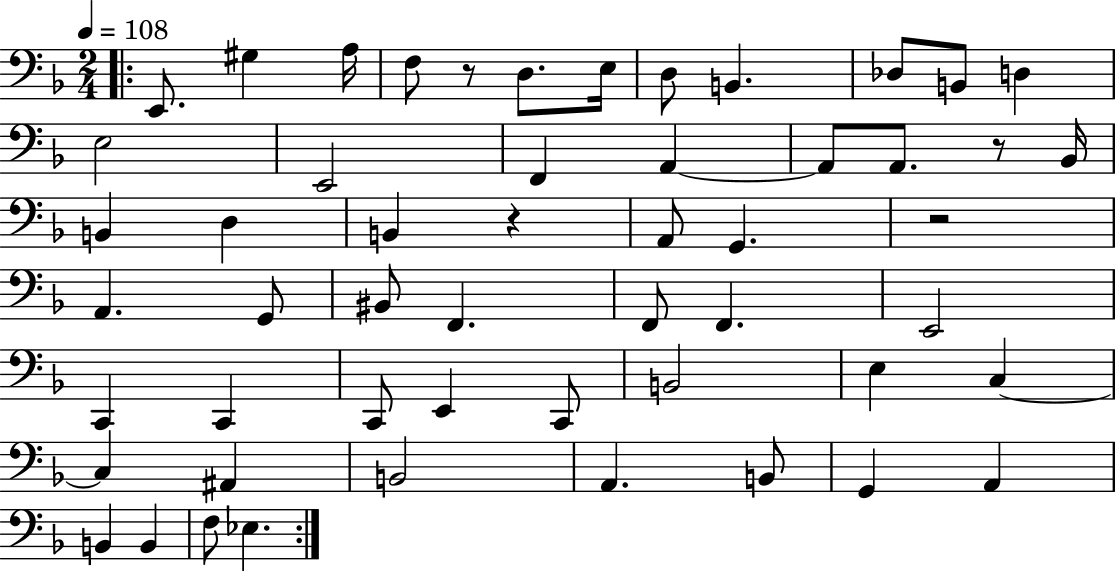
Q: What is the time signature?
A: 2/4